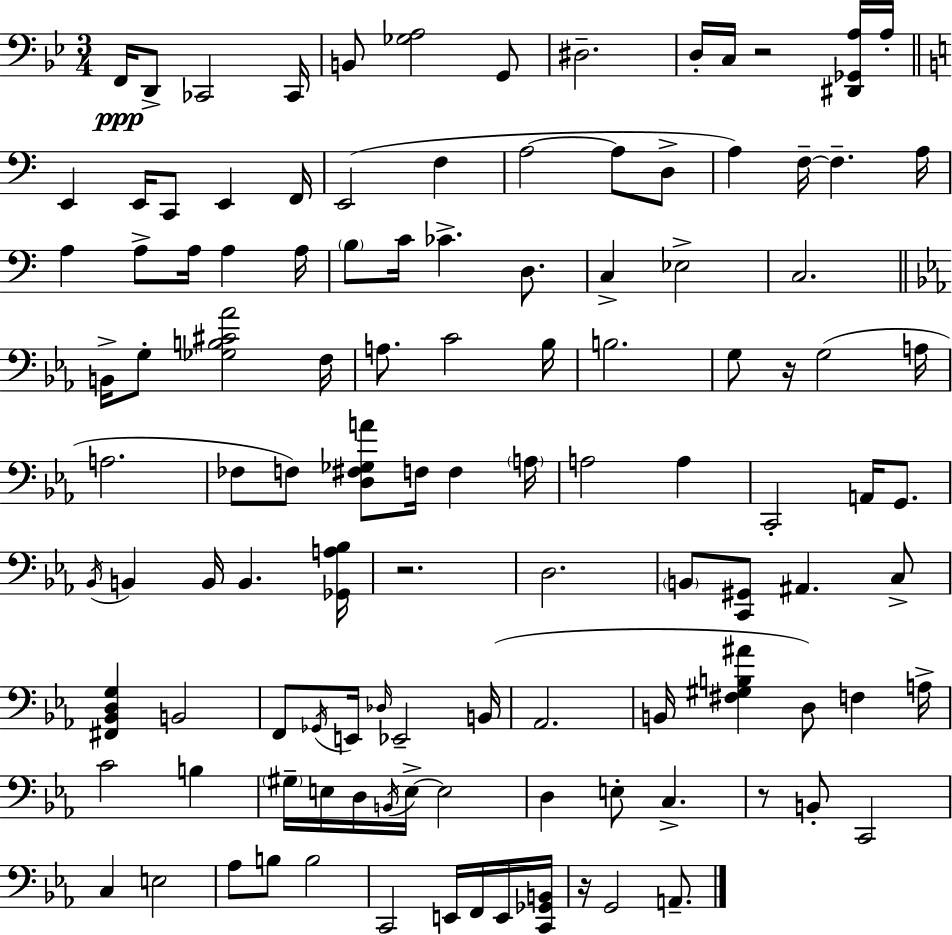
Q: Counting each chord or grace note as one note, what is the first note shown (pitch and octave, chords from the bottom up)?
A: F2